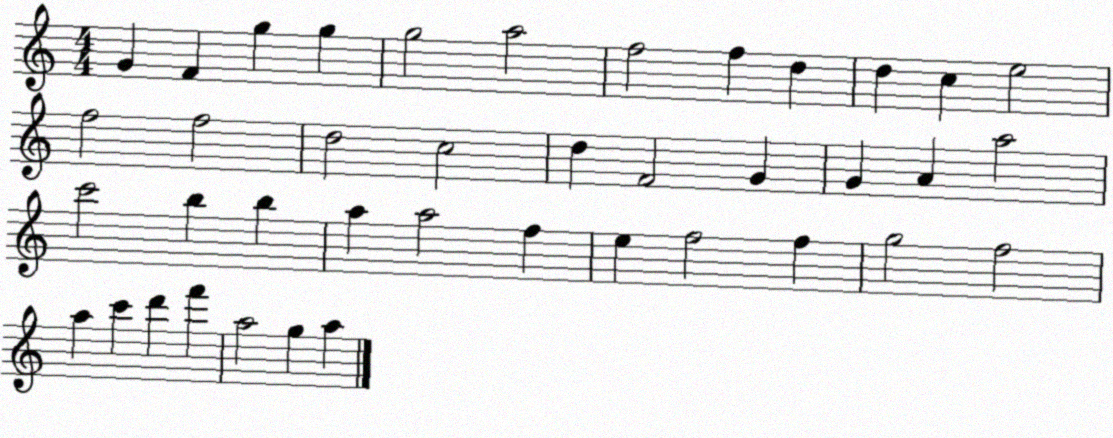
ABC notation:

X:1
T:
M:4/4
L:1/8
K:C
G2 F2 g2 g2 | g4 a4 | f4 f2 d2 | d2 c2 e4 |
f4 f4 | d4 c4 | d2 F4 G2 | G2 A2 a4 |
c'4 b2 b2 | a2 a4 f2 | e2 f4 f2 | g4 f4 |
a2 c'2 d'2 f'2 | a4 g2 a2 |]